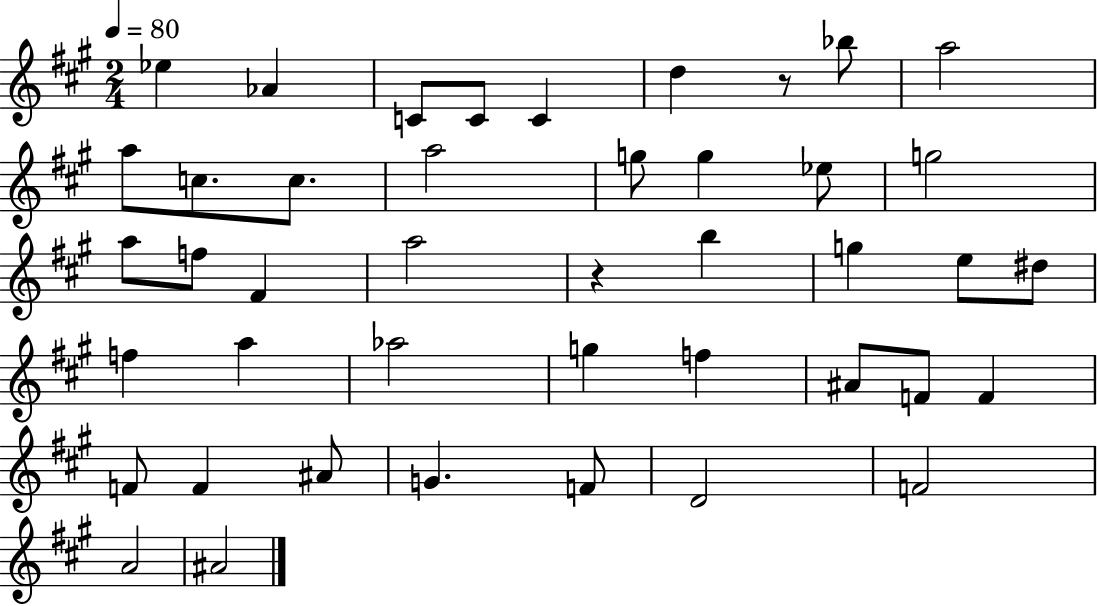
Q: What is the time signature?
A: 2/4